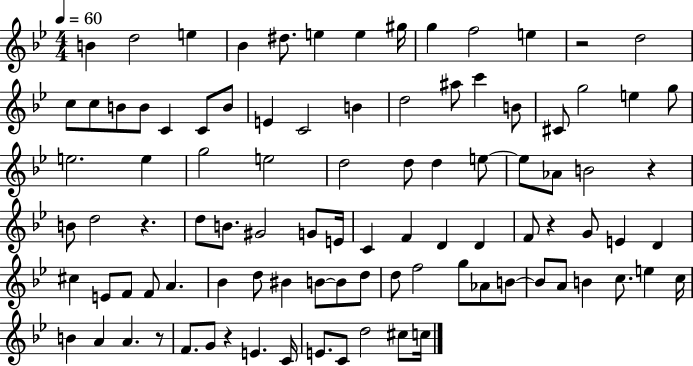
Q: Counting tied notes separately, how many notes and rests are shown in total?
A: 96